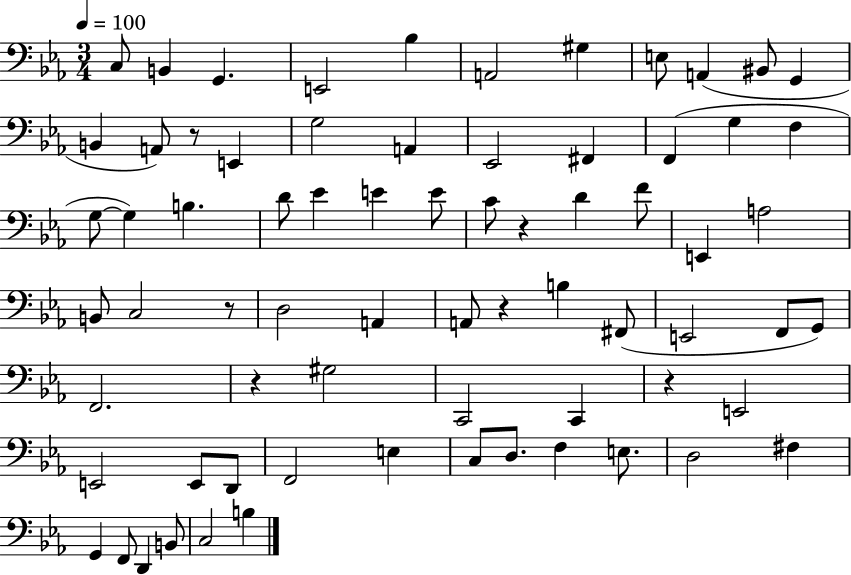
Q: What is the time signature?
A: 3/4